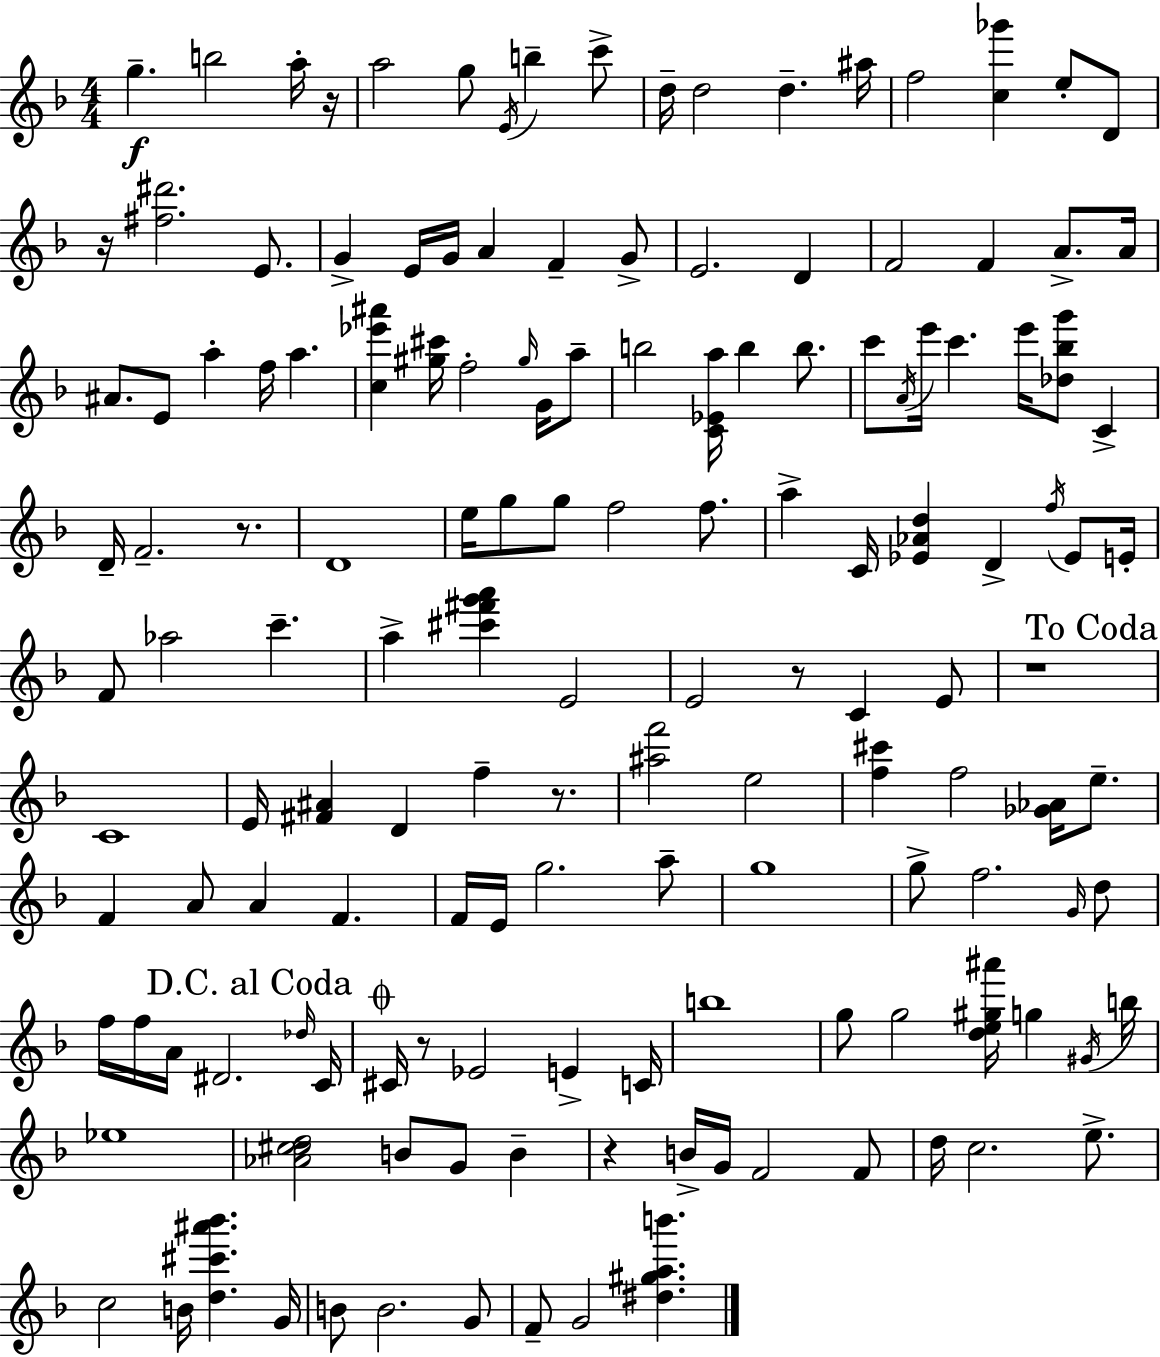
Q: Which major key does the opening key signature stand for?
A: F major